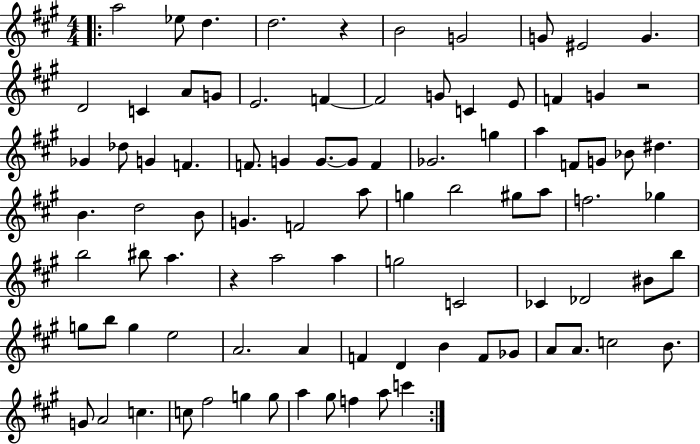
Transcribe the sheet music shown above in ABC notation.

X:1
T:
M:4/4
L:1/8
K:A
|: a4 _e d3 | d6 z2 | B4 =G4 | =G ^E4 =G3 |
D4 =C2 A =G | E6 =F2- | =F4 =G =C2 E | =F2 =G2 z4 |
_G2 _d =G2 =F3 | =F3/2 =G2 =G3/2- =G =F2 | _G6 =g2 | a2 =F =G _B ^d3 |
B3 d4 B | =G3 =F4 a | =g2 b4 ^g a | =f6 _g2 |
b4 ^b a3 | z2 a4 a2 | =g4 =C4 | _C2 _D4 ^B =b |
=g b =g2 e4 | A6 A2 | =F2 D2 B2 =F _G | A A3/2 =c4 B3/2 |
=G A4 =c3 | =c f4 =g2 =g | a2 g =f2 a =c'2 :|